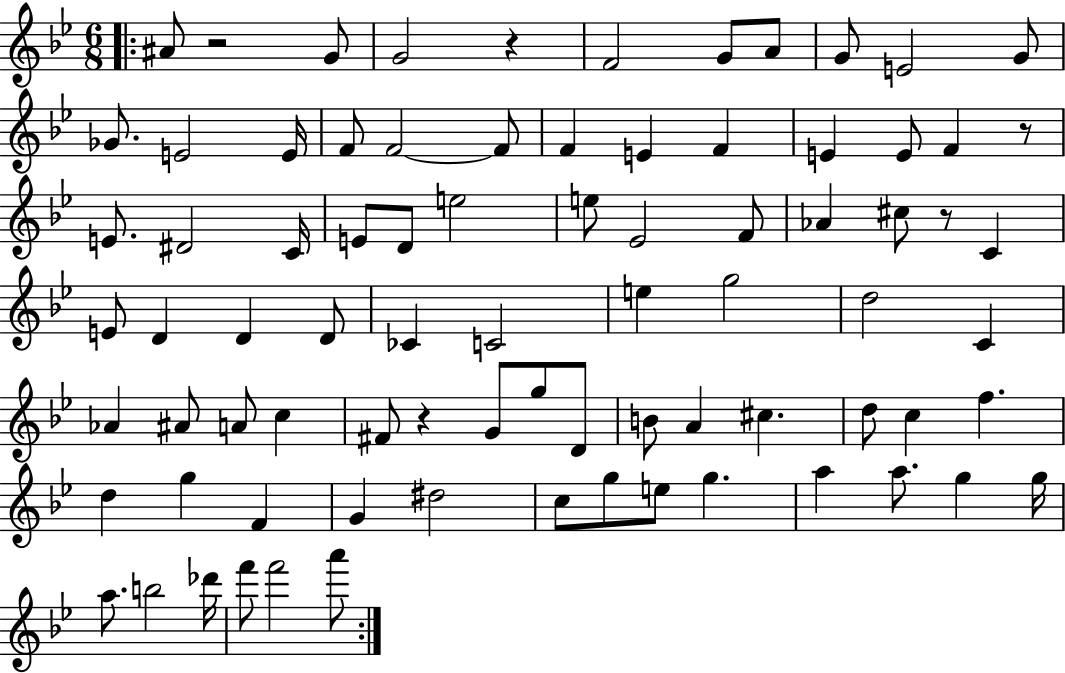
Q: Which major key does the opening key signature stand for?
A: Bb major